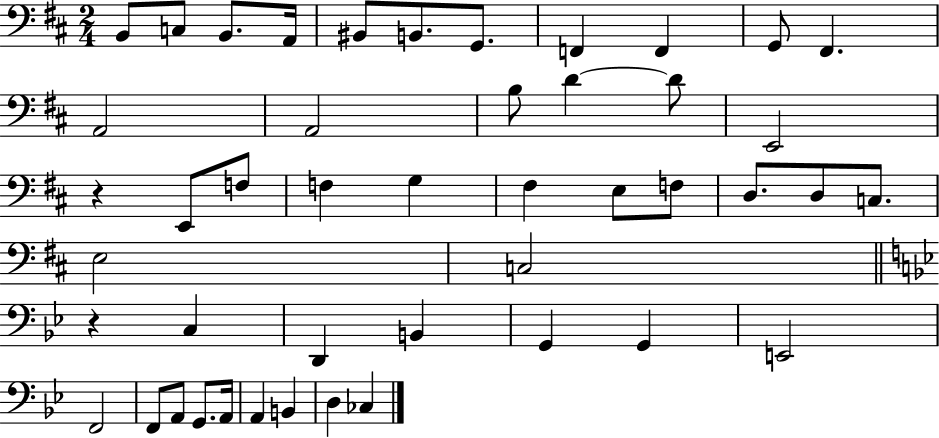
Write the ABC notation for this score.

X:1
T:
M:2/4
L:1/8
K:D clef=bass
B,, =C, B,,3/2 A,,/2 | ^B,, =B,,3/2 G,,3/2 | =F,,2 =F,,2 | G,, F,,3 |
A,,4 | A,,4 | B, D2- D | E,,4 |
z2 E,, =F, | =F,2 G,2 | F,2 E, =F, | D,3/2 D, =C,3/2 |
E,4 | =C,4 ||
K:Gm clef=bass
z2 C,2 | D,,2 =B,,2 | G,,2 G,,2 | =E,,4 |
F,,4 | F,, A,, G,,3/2 A,,/2 | A,,2 =B,,2 | D,2 _C,2 |]